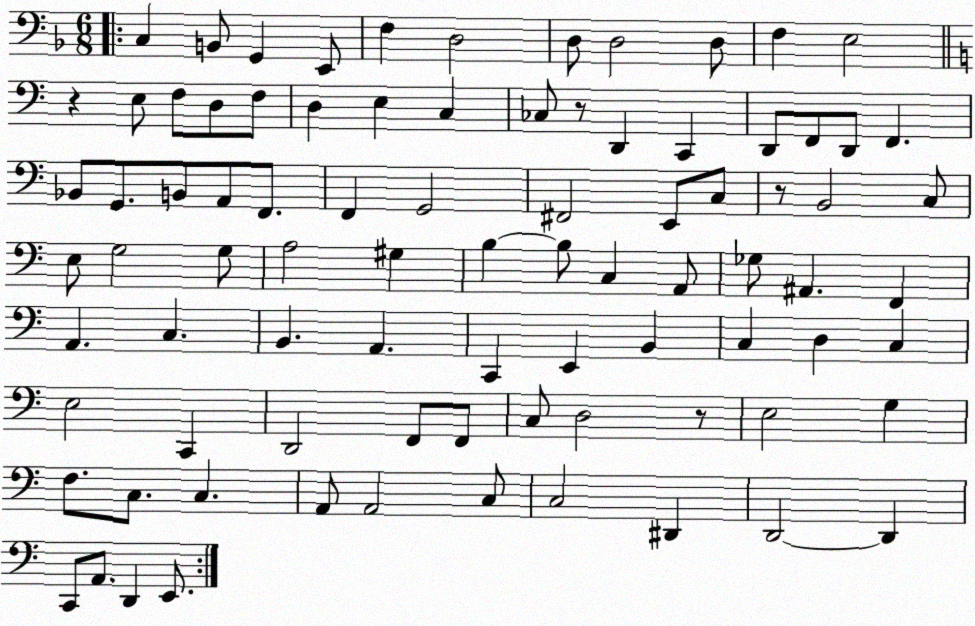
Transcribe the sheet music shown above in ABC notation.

X:1
T:
M:6/8
L:1/8
K:F clef=bass
|: C,2 =B,, G,,2 E,, | F,2 D,4 | D, D,4 D, | F,2 E,4 ||
K:Am clef=bass
z2 E, F, D, F, | D,2 E,2 C,2 | _C, z D,,2 =C,,2 | D,, F,, D,, F,,3 |
_B,, G,,3/2 =B,, A,, F,,3/2 | F,,2 G,,4 | ^F,,4 E,, C, | z B,,4 C, |
E, G,4 G, | A,4 ^G,2 | B,2- B, C,2 A,, | _G, ^A,,3 F,,2 |
A,,3 C,3 | B,,3 A,,3 | C,,2 E,,2 B,,2 | C,2 D,2 C,2 |
E,4 C,,2 | D,,4 F,, F,, | C, D,4 z | E,4 G,2 |
F,3/2 C,3/2 C,3 | A,, A,,4 C, | C,4 ^D,,2 | D,,4- D,,2 |
C,, A,,3/2 D,,2 E,,3/2 :|